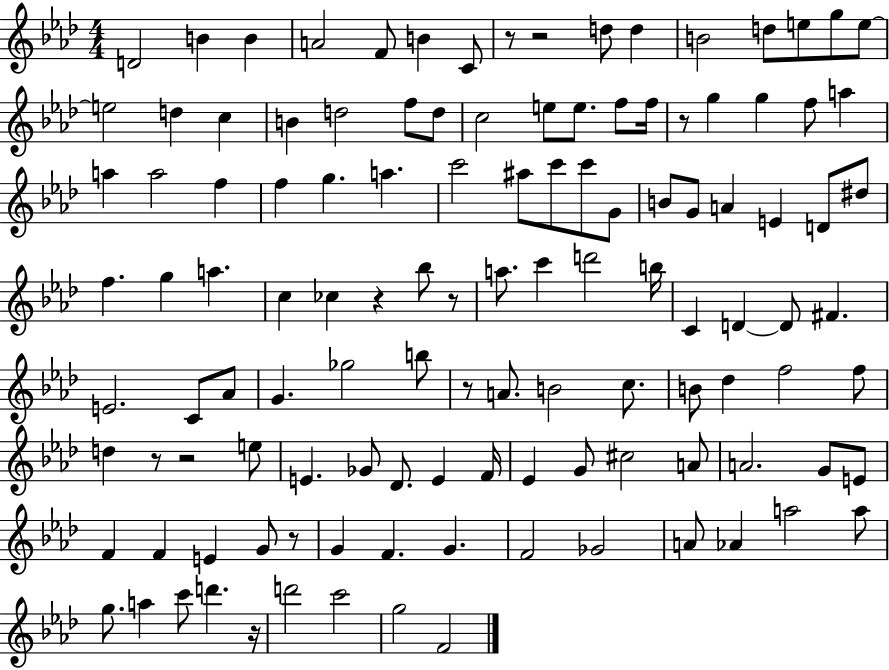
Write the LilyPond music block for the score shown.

{
  \clef treble
  \numericTimeSignature
  \time 4/4
  \key aes \major
  d'2 b'4 b'4 | a'2 f'8 b'4 c'8 | r8 r2 d''8 d''4 | b'2 d''8 e''8 g''8 e''8~ | \break e''2 d''4 c''4 | b'4 d''2 f''8 d''8 | c''2 e''8 e''8. f''8 f''16 | r8 g''4 g''4 f''8 a''4 | \break a''4 a''2 f''4 | f''4 g''4. a''4. | c'''2 ais''8 c'''8 c'''8 g'8 | b'8 g'8 a'4 e'4 d'8 dis''8 | \break f''4. g''4 a''4. | c''4 ces''4 r4 bes''8 r8 | a''8. c'''4 d'''2 b''16 | c'4 d'4~ d'8 fis'4. | \break e'2. c'8 aes'8 | g'4. ges''2 b''8 | r8 a'8. b'2 c''8. | b'8 des''4 f''2 f''8 | \break d''4 r8 r2 e''8 | e'4. ges'8 des'8. e'4 f'16 | ees'4 g'8 cis''2 a'8 | a'2. g'8 e'8 | \break f'4 f'4 e'4 g'8 r8 | g'4 f'4. g'4. | f'2 ges'2 | a'8 aes'4 a''2 a''8 | \break g''8. a''4 c'''8 d'''4. r16 | d'''2 c'''2 | g''2 f'2 | \bar "|."
}